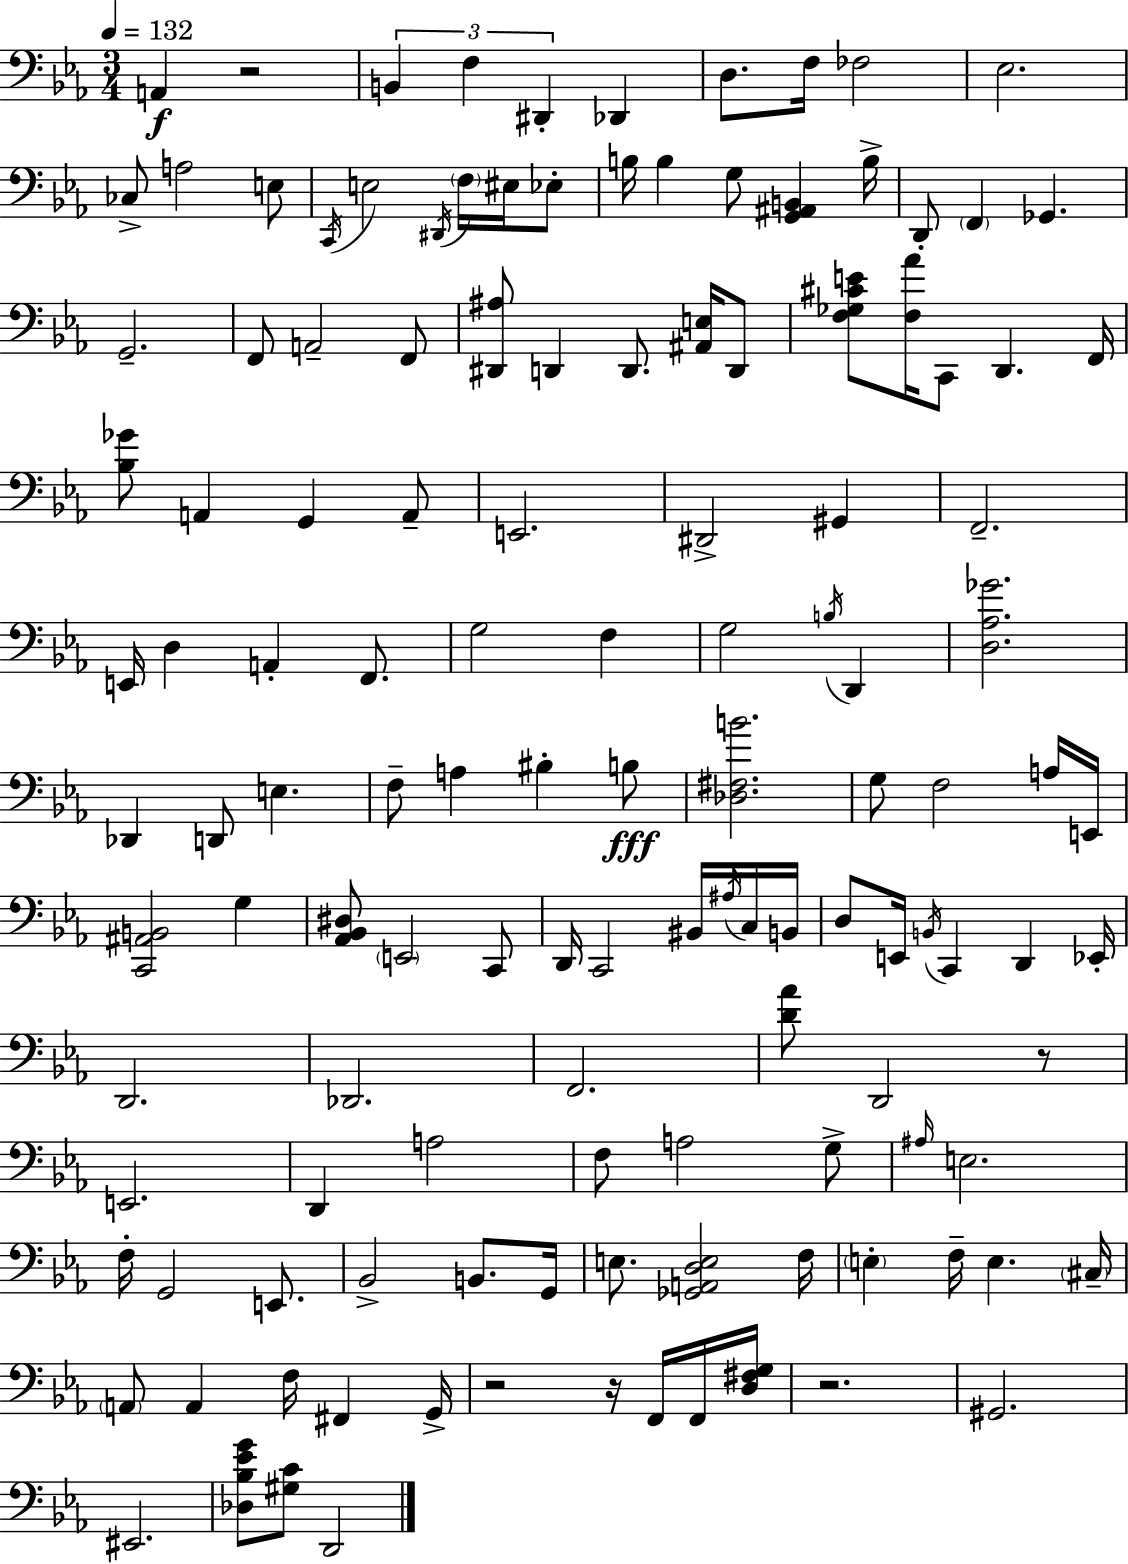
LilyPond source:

{
  \clef bass
  \numericTimeSignature
  \time 3/4
  \key ees \major
  \tempo 4 = 132
  a,4\f r2 | \tuplet 3/2 { b,4 f4 dis,4-. } des,4 | d8. f16 fes2 | ees2. | \break ces8-> a2 e8 | \acciaccatura { c,16 } e2 \acciaccatura { dis,16 } \parenthesize f16 eis16 ees8-. | b16 b4 g8 <g, ais, b,>4 b16-> | d,8-. \parenthesize f,4 ges,4. | \break g,2.-- | f,8 a,2-- f,8 | <dis, ais>8 d,4 d,8. <ais, e>16 d,8 | <f ges cis' e'>8 <f aes'>16 c,8 d,4. f,16 | \break <bes ges'>8 a,4 g,4 a,8-- | e,2. | dis,2-> gis,4 | f,2.-- | \break e,16 d4 a,4-. f,8. | g2 f4 | g2 \acciaccatura { b16 } d,4 | <d aes ges'>2. | \break des,4 d,8 e4. | f8-- a4 bis4-. b8\fff | <des fis b'>2. | g8 f2 a16 e,16 | \break <c, ais, b,>2 g4 | <aes, bes, dis>8 \parenthesize e,2 c,8 | d,16 c,2 bis,16 \acciaccatura { ais16 } c16 b,16 | d8 e,16 \acciaccatura { b,16 } c,4 d,4 ees,16-. | \break d,2. | des,2. | f,2. | <d' aes'>8 d,2 r8 | \break e,2. | d,4 a2 | f8 a2 g8-> | \grace { ais16 } e2. | \break f16-. g,2 e,8. | bes,2-> b,8. g,16 | e8. <ges, a, d e>2 f16 | \parenthesize e4-. f16-- e4. \parenthesize cis16-- | \break \parenthesize a,8 a,4 f16 fis,4 g,16-> | r2 r16 f,16 f,16 <d fis g>16 | r2. | gis,2. | \break eis,2. | <des bes ees' g'>8 <gis c'>8 d,2 | \bar "|."
}